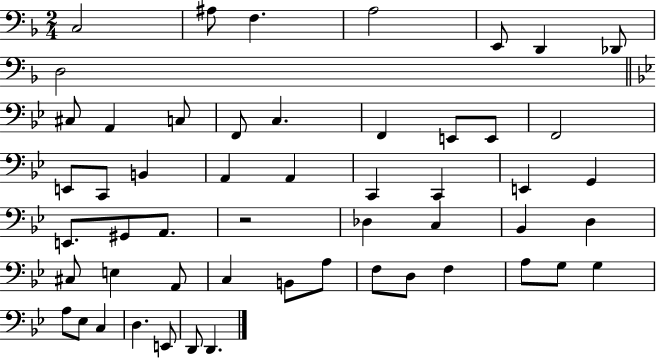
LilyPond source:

{
  \clef bass
  \numericTimeSignature
  \time 2/4
  \key f \major
  c2 | ais8 f4. | a2 | e,8 d,4 des,8 | \break d2 | \bar "||" \break \key g \minor cis8 a,4 c8 | f,8 c4. | f,4 e,8 e,8 | f,2 | \break e,8 c,8 b,4 | a,4 a,4 | c,4 c,4 | e,4 g,4 | \break e,8. gis,8 a,8. | r2 | des4 c4 | bes,4 d4 | \break cis8 e4 a,8 | c4 b,8 a8 | f8 d8 f4 | a8 g8 g4 | \break a8 ees8 c4 | d4. e,8 | d,8 d,4. | \bar "|."
}